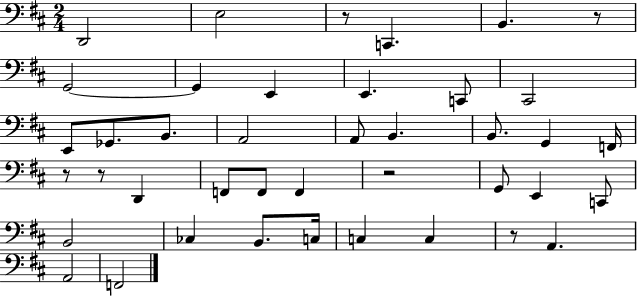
X:1
T:
M:2/4
L:1/8
K:D clef=bass
D,,4 | E,4 | z =C,,3 | B,,3 z |
G,,4- | G,,2 E,,2 | E,,3 =C,, | C,,4 |
E,, _G,,3/2 B,,3/2 | A,,4 | A,, B,,3 | B,,3/2 G,,2 =F,,/2 |
z z D,,2 | =F,, =F,, =F,,2 | z4 | G,, E,,2 =C,, |
B,,4 | _C,2 B,,3/2 =C,/2 | =C,2 =C,2 | z A,,3 |
A,,4 | =F,,4 |]